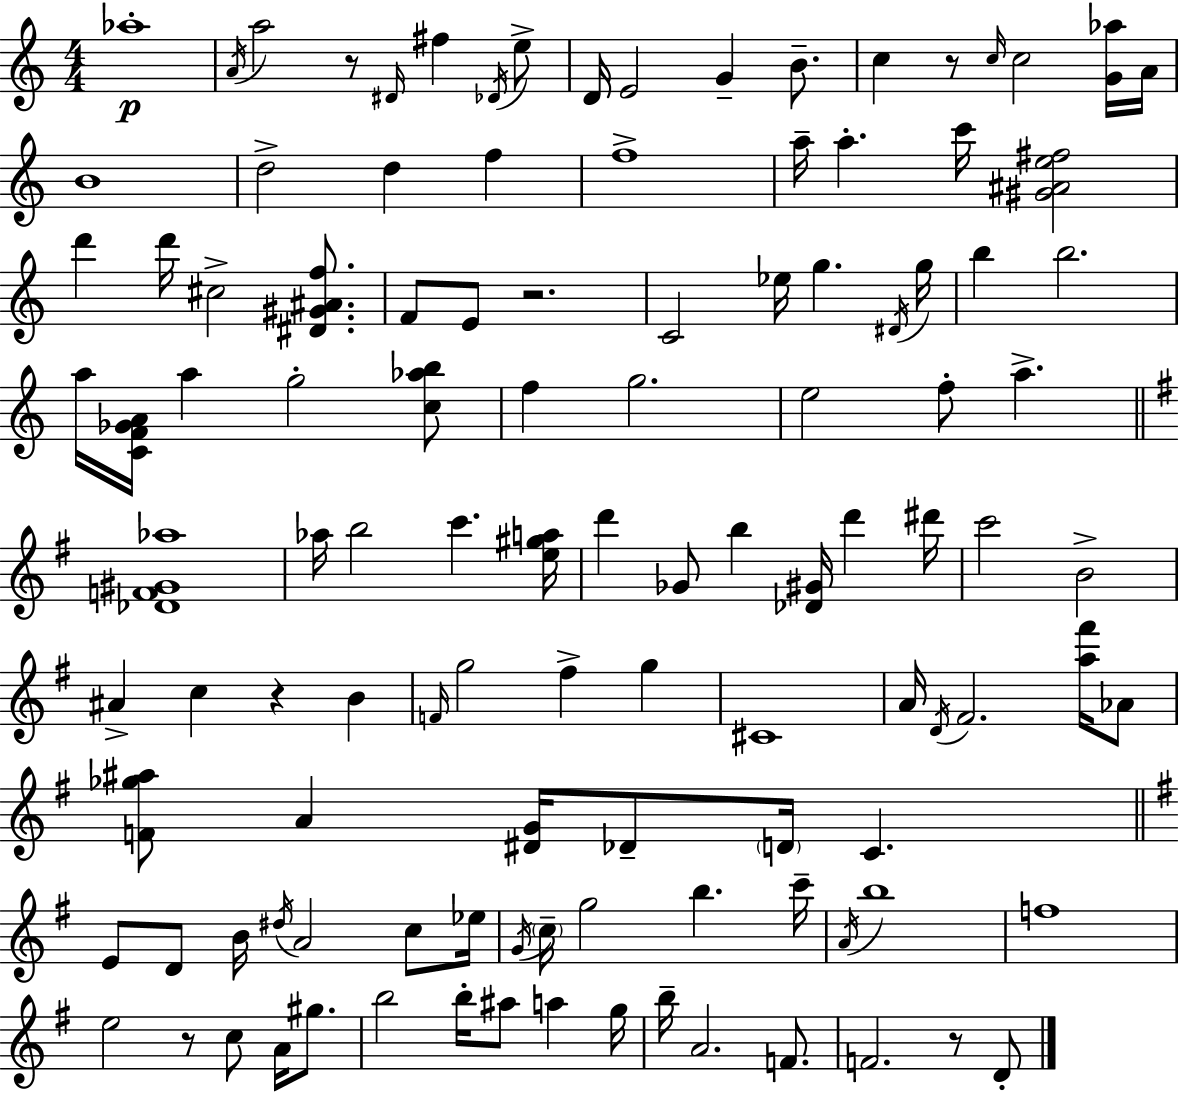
{
  \clef treble
  \numericTimeSignature
  \time 4/4
  \key a \minor
  aes''1-.\p | \acciaccatura { a'16 } a''2 r8 \grace { dis'16 } fis''4 \acciaccatura { des'16 } e''8-> | d'16 e'2 g'4-- b'8.-- | c''4 r8 \grace { c''16 } c''2 <g' aes''>16 a'16 | \break b'1 | d''2-> d''4 f''4 | f''1-> | a''16-- a''4.-. c'''16 <gis' ais' e'' fis''>2 | \break d'''4 d'''16 cis''2-> <dis' gis' ais' f''>8. | f'8 e'8 r2. | c'2 ees''16 g''4. \acciaccatura { dis'16 } g''16 | b''4 b''2. | \break a''16 <c' f' ges' a'>16 a''4 g''2-. <c'' aes'' b''>8 | f''4 g''2. | e''2 f''8-. a''4.-> | \bar "||" \break \key e \minor <des' f' gis' aes''>1 | aes''16 b''2 c'''4. <e'' gis'' a''>16 | d'''4 ges'8 b''4 <des' gis'>16 d'''4 dis'''16 | c'''2 b'2-> | \break ais'4-> c''4 r4 b'4 | \grace { f'16 } g''2 fis''4-> g''4 | cis'1 | a'16 \acciaccatura { d'16 } fis'2. <a'' fis'''>16 aes'8 | \break <f' ges'' ais''>8 a'4 <dis' g'>16 des'8-- \parenthesize d'16 c'4. | \bar "||" \break \key e \minor e'8 d'8 b'16 \acciaccatura { dis''16 } a'2 c''8 ees''16 | \acciaccatura { g'16 } \parenthesize c''16-- g''2 b''4. c'''16-- | \acciaccatura { a'16 } b''1 | f''1 | \break e''2 r8 c''8 a'16 gis''8. | b''2 b''16-. ais''8 a''4 g''16 | b''16-- a'2. f'8. | f'2. r8 d'8-. | \break \bar "|."
}